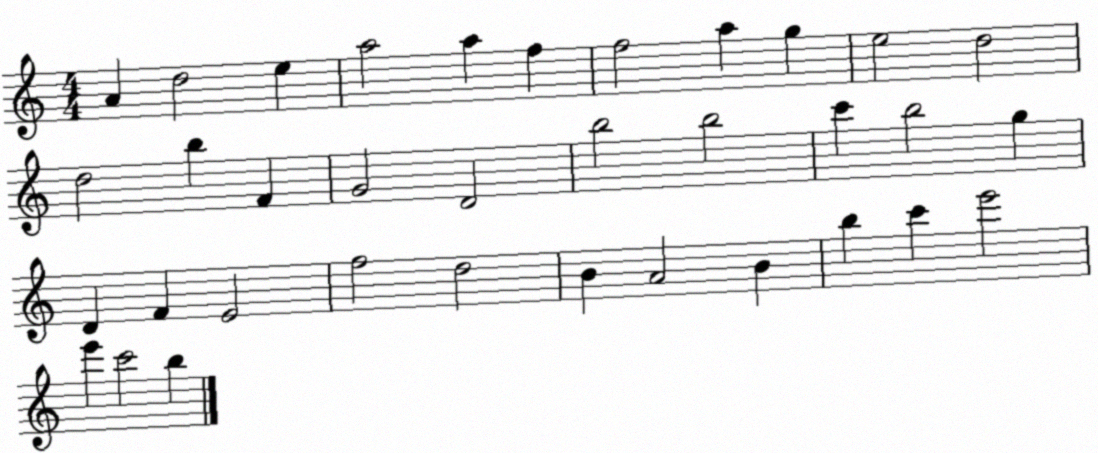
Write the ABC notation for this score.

X:1
T:
M:4/4
L:1/8
K:C
A2 d4 e2 | a4 a2 f2 | f4 a2 g2 | e4 d4 |
d4 b2 F2 | G4 D4 | b4 b4 | c'2 b4 g2 |
D2 F2 E4 | f4 d4 | B2 A4 B2 | b2 c'2 e'4 |
e'2 c'4 b2 |]